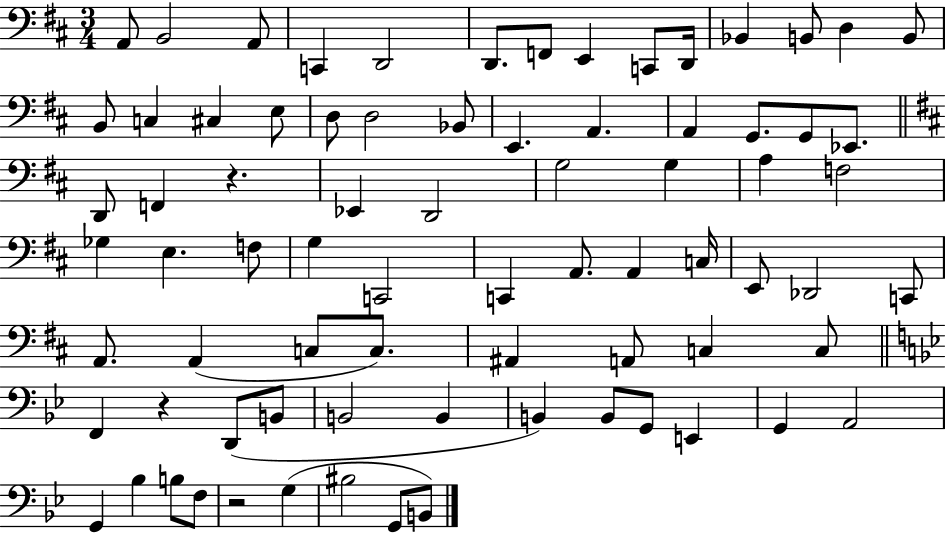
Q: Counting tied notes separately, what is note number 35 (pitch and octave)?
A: F3